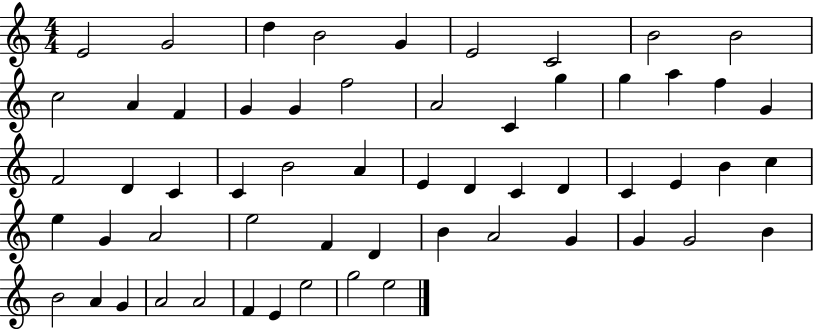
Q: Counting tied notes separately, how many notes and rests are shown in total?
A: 58